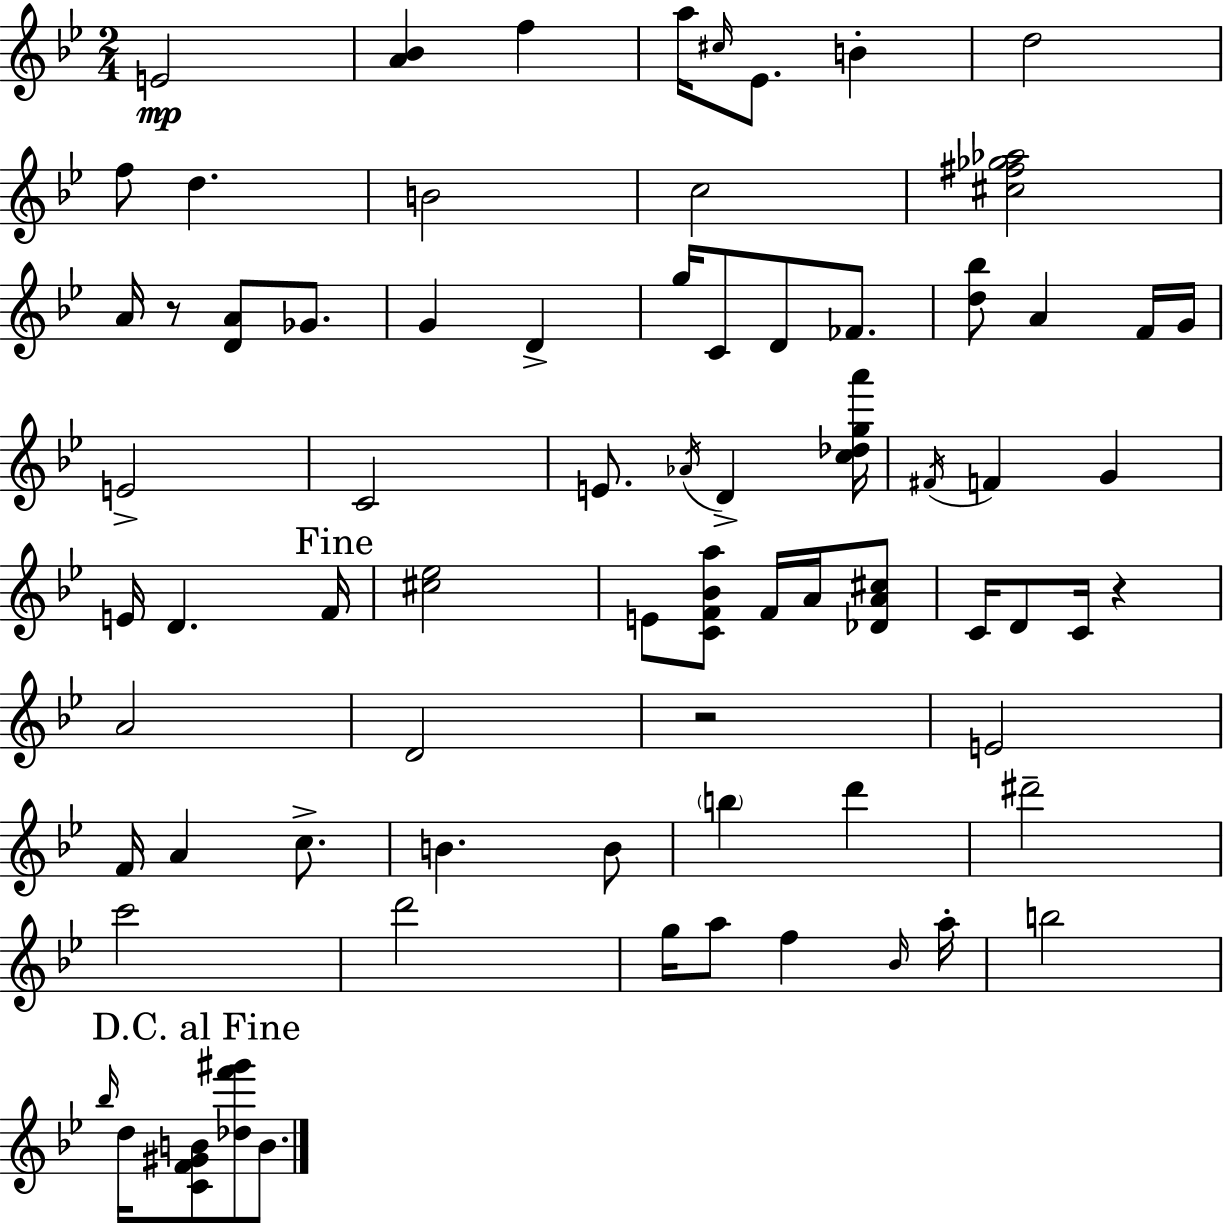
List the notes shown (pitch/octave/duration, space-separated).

E4/h [A4,Bb4]/q F5/q A5/s {C#5/s} Eb4/e. B4/q D5/h F5/e D5/q. B4/h C5/h [C#5,F#5,Gb5,Ab5]/h A4/s R/e [D4,A4]/e Gb4/e. G4/q D4/q G5/s C4/e D4/e Fb4/e. [D5,Bb5]/e A4/q F4/s G4/s E4/h C4/h E4/e. {Ab4/s} D4/q [C5,Db5,G5,A6]/s {F#4/s} F4/q G4/q E4/s D4/q. F4/s [C#5,Eb5]/h E4/e [C4,F4,Bb4,A5]/e F4/s A4/s [Db4,A4,C#5]/e C4/s D4/e C4/s R/q A4/h D4/h R/h E4/h F4/s A4/q C5/e. B4/q. B4/e B5/q D6/q D#6/h C6/h D6/h G5/s A5/e F5/q {Bb4/s} A5/s B5/h {Bb5/s} D5/s [C4,F4,G#4,B4]/e [Db5,F6,G#6]/e B4/e.